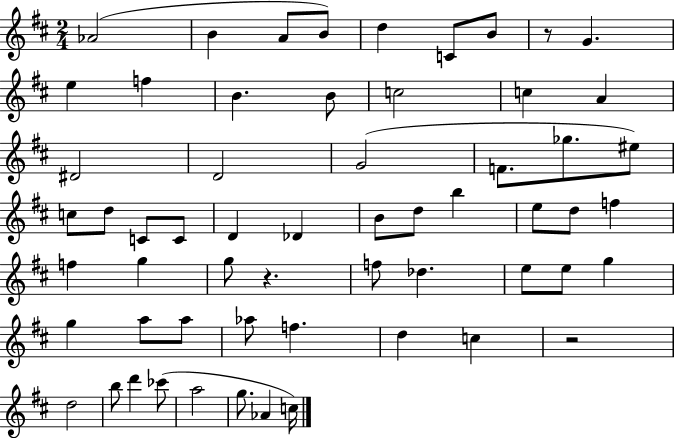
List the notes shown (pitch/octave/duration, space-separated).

Ab4/h B4/q A4/e B4/e D5/q C4/e B4/e R/e G4/q. E5/q F5/q B4/q. B4/e C5/h C5/q A4/q D#4/h D4/h G4/h F4/e. Gb5/e. E#5/e C5/e D5/e C4/e C4/e D4/q Db4/q B4/e D5/e B5/q E5/e D5/e F5/q F5/q G5/q G5/e R/q. F5/e Db5/q. E5/e E5/e G5/q G5/q A5/e A5/e Ab5/e F5/q. D5/q C5/q R/h D5/h B5/e D6/q Cb6/e A5/h G5/e. Ab4/q C5/s